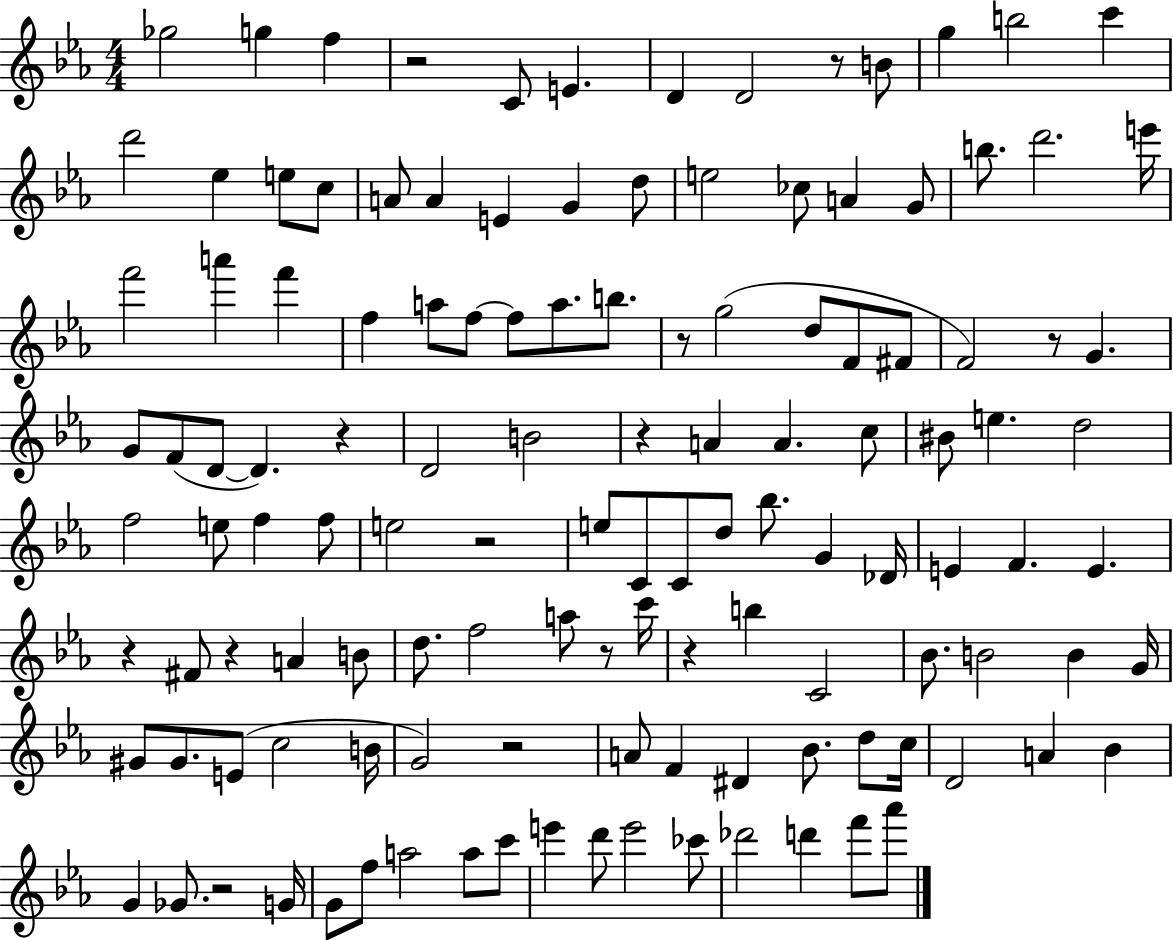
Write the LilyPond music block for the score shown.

{
  \clef treble
  \numericTimeSignature
  \time 4/4
  \key ees \major
  ges''2 g''4 f''4 | r2 c'8 e'4. | d'4 d'2 r8 b'8 | g''4 b''2 c'''4 | \break d'''2 ees''4 e''8 c''8 | a'8 a'4 e'4 g'4 d''8 | e''2 ces''8 a'4 g'8 | b''8. d'''2. e'''16 | \break f'''2 a'''4 f'''4 | f''4 a''8 f''8~ f''8 a''8. b''8. | r8 g''2( d''8 f'8 fis'8 | f'2) r8 g'4. | \break g'8 f'8( d'8~ d'4.) r4 | d'2 b'2 | r4 a'4 a'4. c''8 | bis'8 e''4. d''2 | \break f''2 e''8 f''4 f''8 | e''2 r2 | e''8 c'8 c'8 d''8 bes''8. g'4 des'16 | e'4 f'4. e'4. | \break r4 fis'8 r4 a'4 b'8 | d''8. f''2 a''8 r8 c'''16 | r4 b''4 c'2 | bes'8. b'2 b'4 g'16 | \break gis'8 gis'8. e'8( c''2 b'16 | g'2) r2 | a'8 f'4 dis'4 bes'8. d''8 c''16 | d'2 a'4 bes'4 | \break g'4 ges'8. r2 g'16 | g'8 f''8 a''2 a''8 c'''8 | e'''4 d'''8 e'''2 ces'''8 | des'''2 d'''4 f'''8 aes'''8 | \break \bar "|."
}